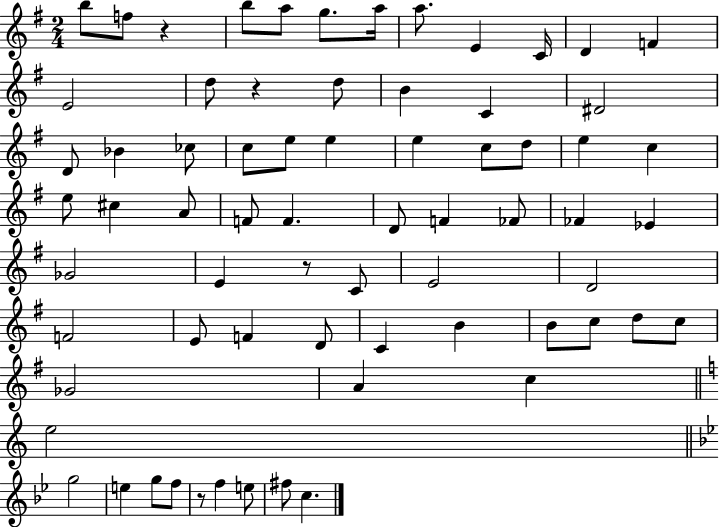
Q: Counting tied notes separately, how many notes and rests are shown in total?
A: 69